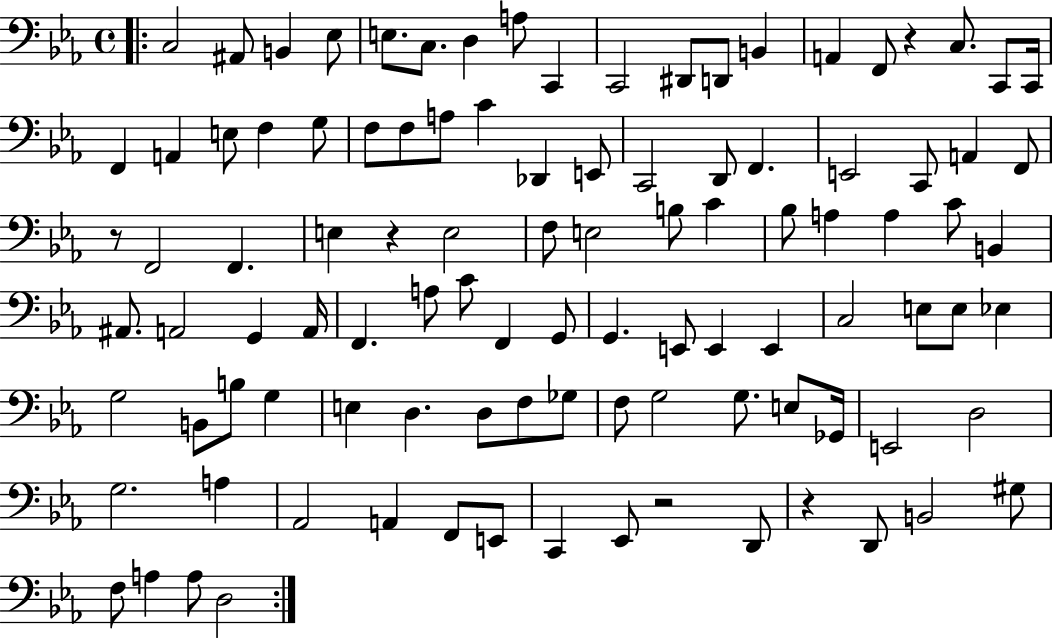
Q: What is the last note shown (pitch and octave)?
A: D3